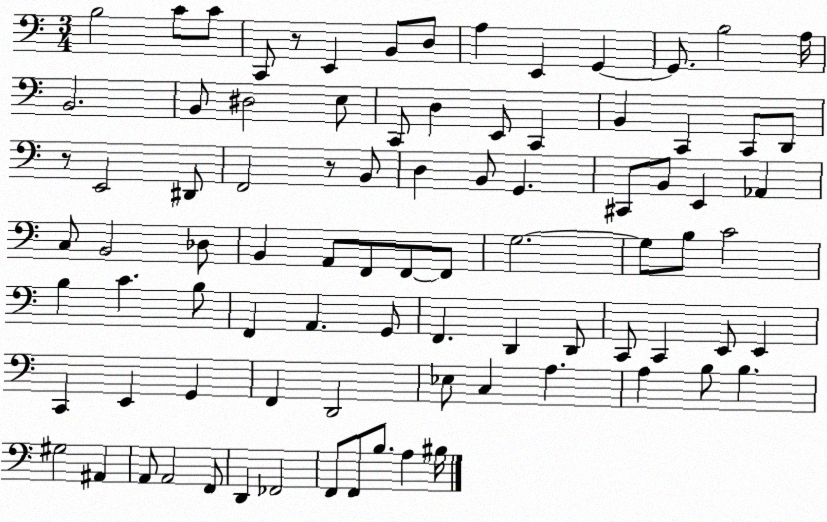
X:1
T:
M:3/4
L:1/8
K:C clef=bass
B,4 C C | C,, z E,,2 B,, D, | A,2 E,,2 G,,2- | G,,3/2 B,4 A,/2 |
B,,6 | B,, ^D,4 E, | C,, D,2 E,, C,,2 | B,,2 C,,2 C,, D,, |
z E,,4 ^D,, | F,,4 z B,, | D,2 B,, G,,3 | ^C,, B,, E,,2 _A,,2 |
C, B,,4 _D, | B,,2 A,, F,, F,,- F,, | G,6- | G, B, C4 |
B,2 C3 B, | F,,2 A,,3 G,, | F,,3 D,,2 D,, | C,, C,,2 E,, E,,2 |
C,,2 E,,2 G,,2 | F,,2 D,,4 | _E, C,2 A,3 | A,2 B, B,3 |
^G,4 ^A,,2 | A,, A,,4 F,, | D,,2 _F,,4 | F,, F,, B,3/2 A,2 ^B,/2 |]